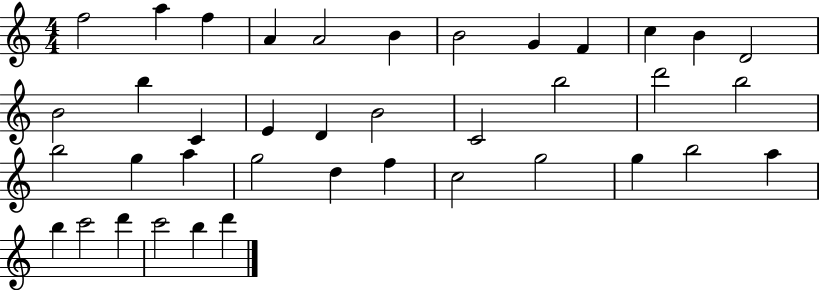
F5/h A5/q F5/q A4/q A4/h B4/q B4/h G4/q F4/q C5/q B4/q D4/h B4/h B5/q C4/q E4/q D4/q B4/h C4/h B5/h D6/h B5/h B5/h G5/q A5/q G5/h D5/q F5/q C5/h G5/h G5/q B5/h A5/q B5/q C6/h D6/q C6/h B5/q D6/q